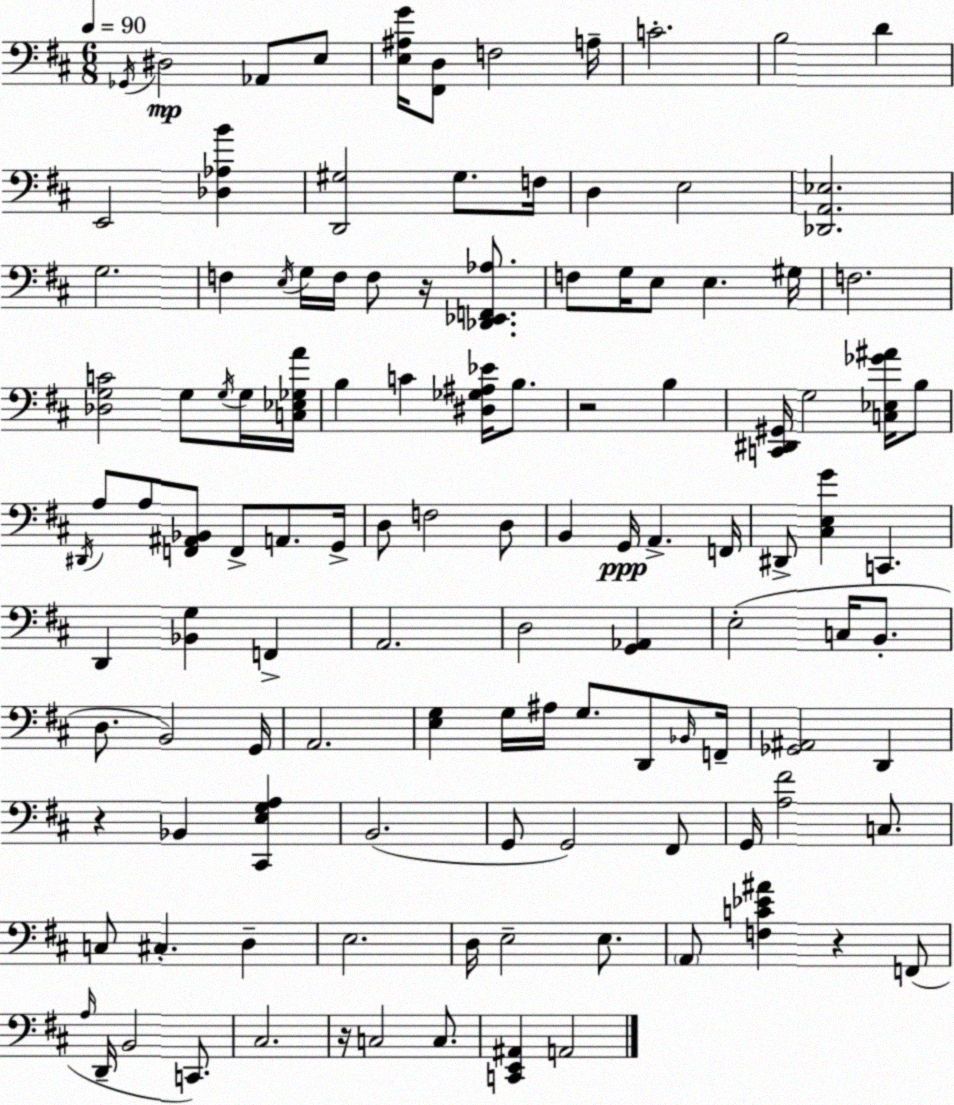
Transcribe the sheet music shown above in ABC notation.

X:1
T:
M:6/8
L:1/8
Q:1/4=90
K:D clef=bass
{/_G,,/2} !mp!^D,4 _A,, E, | [E,^A,G]/2 [F,,D,] =F,4 !tenuto!=A,/2 | .=C6 | B,4 D2 |
E,,4 [_D,_A,B]2 | [D,,^G,]4 ^G,3/2 =F,/2 | D,2 E,4 | [_D,,A,,_E,]6 |
G,6 | =F,2 {/E,/2} G,/2 =F,/2 =F, z/2 [_D,,_E,,=F,,_A,]3/2 | =F, G,/2 E, E,3 ^G,/2 | =F,6 |
[_D,G,=C]4 G, {/G,/2} G,/2 [=C,_E,_G,A]/2 | B,2 =C2 [^D,_G,^A,_E]/2 B,3/2 | z4 B,2 | [=C,,^D,,^G,,]/2 =G,4 [=C,_E,_G^A]/2 B, |
{/^D,,/2} A, A, [=F,,^A,,_B,,] !accent!=F,, =A,,3/2 !accent!G,,/2 | D, =F,4 D, | B,,2 !ppp!G,,/2 !accent!A,,3 =F,,/2 | !accent!^D,, [C,E,G]2 =C,,3 |
D,,2 [_B,,G,]2 !accent!=F,,2 | A,,6 | D,4 [G,,_A,,]2 | (.E,4 =C,/2 .B,,3/2 |
D,3/2 B,,4) G,,/2 | A,,6 | [E,G,]2 G,/2 ^A,/2 G,3/2 D,, {_B,,/2} !tenuto!=F,,/2 | [_G,,^A,,]4 D,,2 |
z2 _B,,2 [C,,E,G,A,]2 | (B,,6 | G,, G,,4) F,, | G,,/2 [A,F]4 =C,3/2 |
=C, .^C,3 !tenuto!D,2 | E,6 | D,/2 !tenuto!E,4 E,3/2 | A,, [=F,=C_E^A]2 z2 (=F,, |
{A,/2} !tenuto!D,,/2 B,,4 =C,,3/2) | C,6 | z/2 =C,4 =C,3/2 | [=C,,E,,^A,,]2 =A,,4 |]